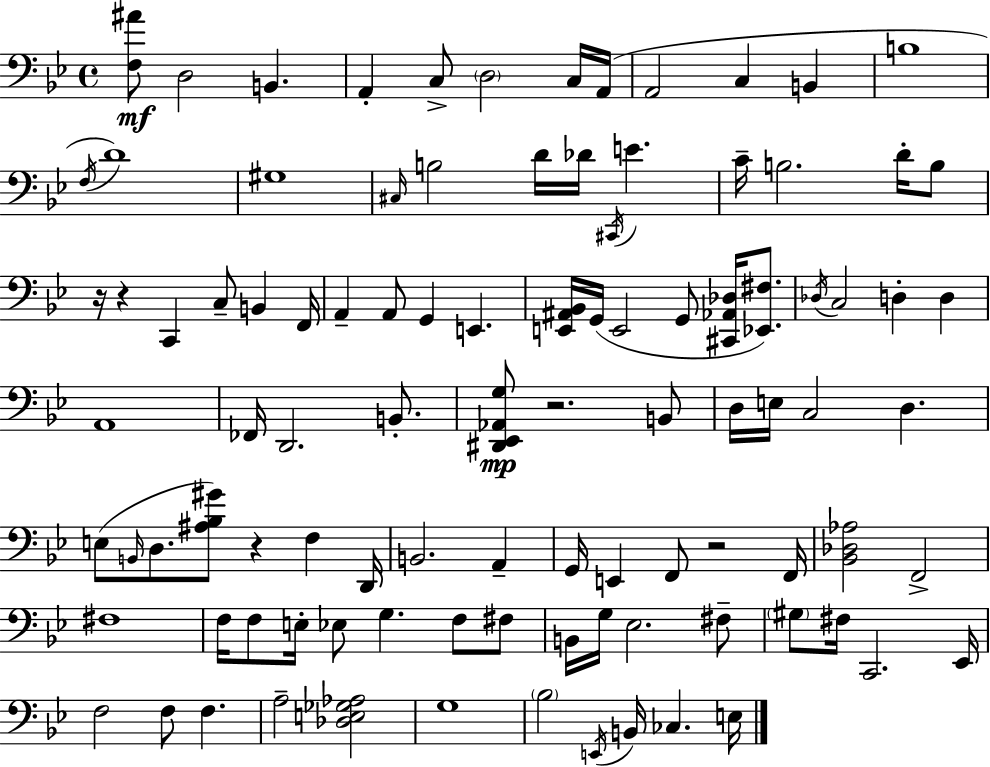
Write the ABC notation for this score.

X:1
T:
M:C
L:1/8
K:Gm clef=bass
!mf![F,^A] D,4 =B,,3 | .A,,2 !accent!C, D,4 C,/2 (A,,/2 | A,,4 C,2 =B,,2 | =B,8 |
{/F,/2} D8) | ^G,8 | {^C,/2} =B,4 D/2 _D/2 {/^C,,/2} =E3 | !tenuto!C/2 =B,6 .D/2 =B, |
z/2 z2 C,,2 !tenuto!C, =B,,2 F,,/2 | !tenuto!A,,2 A,, G,,2 =E,,3 | [=E,,^A,,B,,]/2 (G,,/2 =E,,4 G,, [^C,,_A,,_D,]/2 [_E,,^F,]3/2) | {/_D,/2} C,4 .=D,2 =D,2 |
A,,8 | _F,,/2 D,,6 .=B,,3/2 | !mp![^D,,E,,_A,,G,] z6 =B,, | D,/2 =E,/2 C,4 D,3 |
(=E, {=B,,/2} D,3/2 [^A,_B,^G]) z2 F,2 D,,/2 | =B,,6 !tenuto!A,,2 | G,,/2 =E,,2 F,, z4 F,,/2 | [B,,_D,_A,]4 !accent!F,,4 |
^F,8 | F,/2 F, .=E,/2 _E, G,3 F, ^F, | =B,,/2 G,/2 E,6 !tenuto!^F, | ^G, ^F,/2 C,,6 E,,/2 |
F,4 F, F,3 | !tenuto!A,4 [_D,=E,_G,_A,]4 | G,8 | B,4 {/=E,,/2} =B,,/2 _C,3 =E,/2 |]